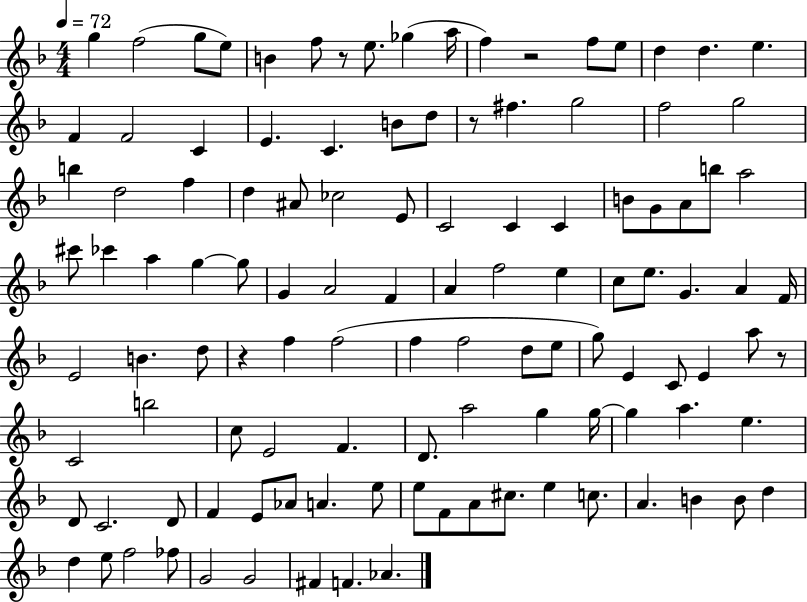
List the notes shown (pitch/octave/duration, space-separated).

G5/q F5/h G5/e E5/e B4/q F5/e R/e E5/e. Gb5/q A5/s F5/q R/h F5/e E5/e D5/q D5/q. E5/q. F4/q F4/h C4/q E4/q. C4/q. B4/e D5/e R/e F#5/q. G5/h F5/h G5/h B5/q D5/h F5/q D5/q A#4/e Cb5/h E4/e C4/h C4/q C4/q B4/e G4/e A4/e B5/e A5/h C#6/e Cb6/q A5/q G5/q G5/e G4/q A4/h F4/q A4/q F5/h E5/q C5/e E5/e. G4/q. A4/q F4/s E4/h B4/q. D5/e R/q F5/q F5/h F5/q F5/h D5/e E5/e G5/e E4/q C4/e E4/q A5/e R/e C4/h B5/h C5/e E4/h F4/q. D4/e. A5/h G5/q G5/s G5/q A5/q. E5/q. D4/e C4/h. D4/e F4/q E4/e Ab4/e A4/q. E5/e E5/e F4/e A4/e C#5/e. E5/q C5/e. A4/q. B4/q B4/e D5/q D5/q E5/e F5/h Fb5/e G4/h G4/h F#4/q F4/q. Ab4/q.